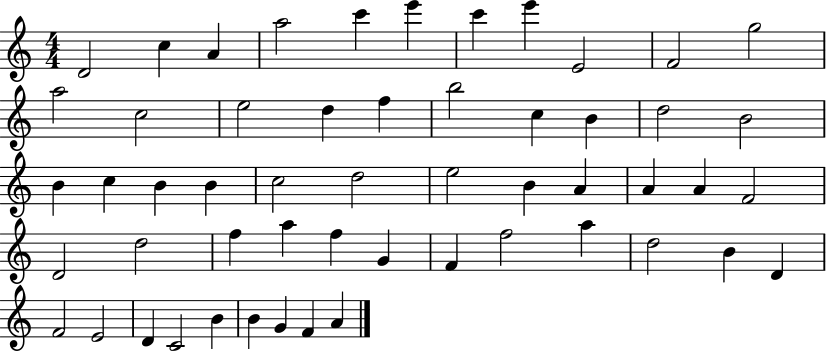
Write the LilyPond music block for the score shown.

{
  \clef treble
  \numericTimeSignature
  \time 4/4
  \key c \major
  d'2 c''4 a'4 | a''2 c'''4 e'''4 | c'''4 e'''4 e'2 | f'2 g''2 | \break a''2 c''2 | e''2 d''4 f''4 | b''2 c''4 b'4 | d''2 b'2 | \break b'4 c''4 b'4 b'4 | c''2 d''2 | e''2 b'4 a'4 | a'4 a'4 f'2 | \break d'2 d''2 | f''4 a''4 f''4 g'4 | f'4 f''2 a''4 | d''2 b'4 d'4 | \break f'2 e'2 | d'4 c'2 b'4 | b'4 g'4 f'4 a'4 | \bar "|."
}